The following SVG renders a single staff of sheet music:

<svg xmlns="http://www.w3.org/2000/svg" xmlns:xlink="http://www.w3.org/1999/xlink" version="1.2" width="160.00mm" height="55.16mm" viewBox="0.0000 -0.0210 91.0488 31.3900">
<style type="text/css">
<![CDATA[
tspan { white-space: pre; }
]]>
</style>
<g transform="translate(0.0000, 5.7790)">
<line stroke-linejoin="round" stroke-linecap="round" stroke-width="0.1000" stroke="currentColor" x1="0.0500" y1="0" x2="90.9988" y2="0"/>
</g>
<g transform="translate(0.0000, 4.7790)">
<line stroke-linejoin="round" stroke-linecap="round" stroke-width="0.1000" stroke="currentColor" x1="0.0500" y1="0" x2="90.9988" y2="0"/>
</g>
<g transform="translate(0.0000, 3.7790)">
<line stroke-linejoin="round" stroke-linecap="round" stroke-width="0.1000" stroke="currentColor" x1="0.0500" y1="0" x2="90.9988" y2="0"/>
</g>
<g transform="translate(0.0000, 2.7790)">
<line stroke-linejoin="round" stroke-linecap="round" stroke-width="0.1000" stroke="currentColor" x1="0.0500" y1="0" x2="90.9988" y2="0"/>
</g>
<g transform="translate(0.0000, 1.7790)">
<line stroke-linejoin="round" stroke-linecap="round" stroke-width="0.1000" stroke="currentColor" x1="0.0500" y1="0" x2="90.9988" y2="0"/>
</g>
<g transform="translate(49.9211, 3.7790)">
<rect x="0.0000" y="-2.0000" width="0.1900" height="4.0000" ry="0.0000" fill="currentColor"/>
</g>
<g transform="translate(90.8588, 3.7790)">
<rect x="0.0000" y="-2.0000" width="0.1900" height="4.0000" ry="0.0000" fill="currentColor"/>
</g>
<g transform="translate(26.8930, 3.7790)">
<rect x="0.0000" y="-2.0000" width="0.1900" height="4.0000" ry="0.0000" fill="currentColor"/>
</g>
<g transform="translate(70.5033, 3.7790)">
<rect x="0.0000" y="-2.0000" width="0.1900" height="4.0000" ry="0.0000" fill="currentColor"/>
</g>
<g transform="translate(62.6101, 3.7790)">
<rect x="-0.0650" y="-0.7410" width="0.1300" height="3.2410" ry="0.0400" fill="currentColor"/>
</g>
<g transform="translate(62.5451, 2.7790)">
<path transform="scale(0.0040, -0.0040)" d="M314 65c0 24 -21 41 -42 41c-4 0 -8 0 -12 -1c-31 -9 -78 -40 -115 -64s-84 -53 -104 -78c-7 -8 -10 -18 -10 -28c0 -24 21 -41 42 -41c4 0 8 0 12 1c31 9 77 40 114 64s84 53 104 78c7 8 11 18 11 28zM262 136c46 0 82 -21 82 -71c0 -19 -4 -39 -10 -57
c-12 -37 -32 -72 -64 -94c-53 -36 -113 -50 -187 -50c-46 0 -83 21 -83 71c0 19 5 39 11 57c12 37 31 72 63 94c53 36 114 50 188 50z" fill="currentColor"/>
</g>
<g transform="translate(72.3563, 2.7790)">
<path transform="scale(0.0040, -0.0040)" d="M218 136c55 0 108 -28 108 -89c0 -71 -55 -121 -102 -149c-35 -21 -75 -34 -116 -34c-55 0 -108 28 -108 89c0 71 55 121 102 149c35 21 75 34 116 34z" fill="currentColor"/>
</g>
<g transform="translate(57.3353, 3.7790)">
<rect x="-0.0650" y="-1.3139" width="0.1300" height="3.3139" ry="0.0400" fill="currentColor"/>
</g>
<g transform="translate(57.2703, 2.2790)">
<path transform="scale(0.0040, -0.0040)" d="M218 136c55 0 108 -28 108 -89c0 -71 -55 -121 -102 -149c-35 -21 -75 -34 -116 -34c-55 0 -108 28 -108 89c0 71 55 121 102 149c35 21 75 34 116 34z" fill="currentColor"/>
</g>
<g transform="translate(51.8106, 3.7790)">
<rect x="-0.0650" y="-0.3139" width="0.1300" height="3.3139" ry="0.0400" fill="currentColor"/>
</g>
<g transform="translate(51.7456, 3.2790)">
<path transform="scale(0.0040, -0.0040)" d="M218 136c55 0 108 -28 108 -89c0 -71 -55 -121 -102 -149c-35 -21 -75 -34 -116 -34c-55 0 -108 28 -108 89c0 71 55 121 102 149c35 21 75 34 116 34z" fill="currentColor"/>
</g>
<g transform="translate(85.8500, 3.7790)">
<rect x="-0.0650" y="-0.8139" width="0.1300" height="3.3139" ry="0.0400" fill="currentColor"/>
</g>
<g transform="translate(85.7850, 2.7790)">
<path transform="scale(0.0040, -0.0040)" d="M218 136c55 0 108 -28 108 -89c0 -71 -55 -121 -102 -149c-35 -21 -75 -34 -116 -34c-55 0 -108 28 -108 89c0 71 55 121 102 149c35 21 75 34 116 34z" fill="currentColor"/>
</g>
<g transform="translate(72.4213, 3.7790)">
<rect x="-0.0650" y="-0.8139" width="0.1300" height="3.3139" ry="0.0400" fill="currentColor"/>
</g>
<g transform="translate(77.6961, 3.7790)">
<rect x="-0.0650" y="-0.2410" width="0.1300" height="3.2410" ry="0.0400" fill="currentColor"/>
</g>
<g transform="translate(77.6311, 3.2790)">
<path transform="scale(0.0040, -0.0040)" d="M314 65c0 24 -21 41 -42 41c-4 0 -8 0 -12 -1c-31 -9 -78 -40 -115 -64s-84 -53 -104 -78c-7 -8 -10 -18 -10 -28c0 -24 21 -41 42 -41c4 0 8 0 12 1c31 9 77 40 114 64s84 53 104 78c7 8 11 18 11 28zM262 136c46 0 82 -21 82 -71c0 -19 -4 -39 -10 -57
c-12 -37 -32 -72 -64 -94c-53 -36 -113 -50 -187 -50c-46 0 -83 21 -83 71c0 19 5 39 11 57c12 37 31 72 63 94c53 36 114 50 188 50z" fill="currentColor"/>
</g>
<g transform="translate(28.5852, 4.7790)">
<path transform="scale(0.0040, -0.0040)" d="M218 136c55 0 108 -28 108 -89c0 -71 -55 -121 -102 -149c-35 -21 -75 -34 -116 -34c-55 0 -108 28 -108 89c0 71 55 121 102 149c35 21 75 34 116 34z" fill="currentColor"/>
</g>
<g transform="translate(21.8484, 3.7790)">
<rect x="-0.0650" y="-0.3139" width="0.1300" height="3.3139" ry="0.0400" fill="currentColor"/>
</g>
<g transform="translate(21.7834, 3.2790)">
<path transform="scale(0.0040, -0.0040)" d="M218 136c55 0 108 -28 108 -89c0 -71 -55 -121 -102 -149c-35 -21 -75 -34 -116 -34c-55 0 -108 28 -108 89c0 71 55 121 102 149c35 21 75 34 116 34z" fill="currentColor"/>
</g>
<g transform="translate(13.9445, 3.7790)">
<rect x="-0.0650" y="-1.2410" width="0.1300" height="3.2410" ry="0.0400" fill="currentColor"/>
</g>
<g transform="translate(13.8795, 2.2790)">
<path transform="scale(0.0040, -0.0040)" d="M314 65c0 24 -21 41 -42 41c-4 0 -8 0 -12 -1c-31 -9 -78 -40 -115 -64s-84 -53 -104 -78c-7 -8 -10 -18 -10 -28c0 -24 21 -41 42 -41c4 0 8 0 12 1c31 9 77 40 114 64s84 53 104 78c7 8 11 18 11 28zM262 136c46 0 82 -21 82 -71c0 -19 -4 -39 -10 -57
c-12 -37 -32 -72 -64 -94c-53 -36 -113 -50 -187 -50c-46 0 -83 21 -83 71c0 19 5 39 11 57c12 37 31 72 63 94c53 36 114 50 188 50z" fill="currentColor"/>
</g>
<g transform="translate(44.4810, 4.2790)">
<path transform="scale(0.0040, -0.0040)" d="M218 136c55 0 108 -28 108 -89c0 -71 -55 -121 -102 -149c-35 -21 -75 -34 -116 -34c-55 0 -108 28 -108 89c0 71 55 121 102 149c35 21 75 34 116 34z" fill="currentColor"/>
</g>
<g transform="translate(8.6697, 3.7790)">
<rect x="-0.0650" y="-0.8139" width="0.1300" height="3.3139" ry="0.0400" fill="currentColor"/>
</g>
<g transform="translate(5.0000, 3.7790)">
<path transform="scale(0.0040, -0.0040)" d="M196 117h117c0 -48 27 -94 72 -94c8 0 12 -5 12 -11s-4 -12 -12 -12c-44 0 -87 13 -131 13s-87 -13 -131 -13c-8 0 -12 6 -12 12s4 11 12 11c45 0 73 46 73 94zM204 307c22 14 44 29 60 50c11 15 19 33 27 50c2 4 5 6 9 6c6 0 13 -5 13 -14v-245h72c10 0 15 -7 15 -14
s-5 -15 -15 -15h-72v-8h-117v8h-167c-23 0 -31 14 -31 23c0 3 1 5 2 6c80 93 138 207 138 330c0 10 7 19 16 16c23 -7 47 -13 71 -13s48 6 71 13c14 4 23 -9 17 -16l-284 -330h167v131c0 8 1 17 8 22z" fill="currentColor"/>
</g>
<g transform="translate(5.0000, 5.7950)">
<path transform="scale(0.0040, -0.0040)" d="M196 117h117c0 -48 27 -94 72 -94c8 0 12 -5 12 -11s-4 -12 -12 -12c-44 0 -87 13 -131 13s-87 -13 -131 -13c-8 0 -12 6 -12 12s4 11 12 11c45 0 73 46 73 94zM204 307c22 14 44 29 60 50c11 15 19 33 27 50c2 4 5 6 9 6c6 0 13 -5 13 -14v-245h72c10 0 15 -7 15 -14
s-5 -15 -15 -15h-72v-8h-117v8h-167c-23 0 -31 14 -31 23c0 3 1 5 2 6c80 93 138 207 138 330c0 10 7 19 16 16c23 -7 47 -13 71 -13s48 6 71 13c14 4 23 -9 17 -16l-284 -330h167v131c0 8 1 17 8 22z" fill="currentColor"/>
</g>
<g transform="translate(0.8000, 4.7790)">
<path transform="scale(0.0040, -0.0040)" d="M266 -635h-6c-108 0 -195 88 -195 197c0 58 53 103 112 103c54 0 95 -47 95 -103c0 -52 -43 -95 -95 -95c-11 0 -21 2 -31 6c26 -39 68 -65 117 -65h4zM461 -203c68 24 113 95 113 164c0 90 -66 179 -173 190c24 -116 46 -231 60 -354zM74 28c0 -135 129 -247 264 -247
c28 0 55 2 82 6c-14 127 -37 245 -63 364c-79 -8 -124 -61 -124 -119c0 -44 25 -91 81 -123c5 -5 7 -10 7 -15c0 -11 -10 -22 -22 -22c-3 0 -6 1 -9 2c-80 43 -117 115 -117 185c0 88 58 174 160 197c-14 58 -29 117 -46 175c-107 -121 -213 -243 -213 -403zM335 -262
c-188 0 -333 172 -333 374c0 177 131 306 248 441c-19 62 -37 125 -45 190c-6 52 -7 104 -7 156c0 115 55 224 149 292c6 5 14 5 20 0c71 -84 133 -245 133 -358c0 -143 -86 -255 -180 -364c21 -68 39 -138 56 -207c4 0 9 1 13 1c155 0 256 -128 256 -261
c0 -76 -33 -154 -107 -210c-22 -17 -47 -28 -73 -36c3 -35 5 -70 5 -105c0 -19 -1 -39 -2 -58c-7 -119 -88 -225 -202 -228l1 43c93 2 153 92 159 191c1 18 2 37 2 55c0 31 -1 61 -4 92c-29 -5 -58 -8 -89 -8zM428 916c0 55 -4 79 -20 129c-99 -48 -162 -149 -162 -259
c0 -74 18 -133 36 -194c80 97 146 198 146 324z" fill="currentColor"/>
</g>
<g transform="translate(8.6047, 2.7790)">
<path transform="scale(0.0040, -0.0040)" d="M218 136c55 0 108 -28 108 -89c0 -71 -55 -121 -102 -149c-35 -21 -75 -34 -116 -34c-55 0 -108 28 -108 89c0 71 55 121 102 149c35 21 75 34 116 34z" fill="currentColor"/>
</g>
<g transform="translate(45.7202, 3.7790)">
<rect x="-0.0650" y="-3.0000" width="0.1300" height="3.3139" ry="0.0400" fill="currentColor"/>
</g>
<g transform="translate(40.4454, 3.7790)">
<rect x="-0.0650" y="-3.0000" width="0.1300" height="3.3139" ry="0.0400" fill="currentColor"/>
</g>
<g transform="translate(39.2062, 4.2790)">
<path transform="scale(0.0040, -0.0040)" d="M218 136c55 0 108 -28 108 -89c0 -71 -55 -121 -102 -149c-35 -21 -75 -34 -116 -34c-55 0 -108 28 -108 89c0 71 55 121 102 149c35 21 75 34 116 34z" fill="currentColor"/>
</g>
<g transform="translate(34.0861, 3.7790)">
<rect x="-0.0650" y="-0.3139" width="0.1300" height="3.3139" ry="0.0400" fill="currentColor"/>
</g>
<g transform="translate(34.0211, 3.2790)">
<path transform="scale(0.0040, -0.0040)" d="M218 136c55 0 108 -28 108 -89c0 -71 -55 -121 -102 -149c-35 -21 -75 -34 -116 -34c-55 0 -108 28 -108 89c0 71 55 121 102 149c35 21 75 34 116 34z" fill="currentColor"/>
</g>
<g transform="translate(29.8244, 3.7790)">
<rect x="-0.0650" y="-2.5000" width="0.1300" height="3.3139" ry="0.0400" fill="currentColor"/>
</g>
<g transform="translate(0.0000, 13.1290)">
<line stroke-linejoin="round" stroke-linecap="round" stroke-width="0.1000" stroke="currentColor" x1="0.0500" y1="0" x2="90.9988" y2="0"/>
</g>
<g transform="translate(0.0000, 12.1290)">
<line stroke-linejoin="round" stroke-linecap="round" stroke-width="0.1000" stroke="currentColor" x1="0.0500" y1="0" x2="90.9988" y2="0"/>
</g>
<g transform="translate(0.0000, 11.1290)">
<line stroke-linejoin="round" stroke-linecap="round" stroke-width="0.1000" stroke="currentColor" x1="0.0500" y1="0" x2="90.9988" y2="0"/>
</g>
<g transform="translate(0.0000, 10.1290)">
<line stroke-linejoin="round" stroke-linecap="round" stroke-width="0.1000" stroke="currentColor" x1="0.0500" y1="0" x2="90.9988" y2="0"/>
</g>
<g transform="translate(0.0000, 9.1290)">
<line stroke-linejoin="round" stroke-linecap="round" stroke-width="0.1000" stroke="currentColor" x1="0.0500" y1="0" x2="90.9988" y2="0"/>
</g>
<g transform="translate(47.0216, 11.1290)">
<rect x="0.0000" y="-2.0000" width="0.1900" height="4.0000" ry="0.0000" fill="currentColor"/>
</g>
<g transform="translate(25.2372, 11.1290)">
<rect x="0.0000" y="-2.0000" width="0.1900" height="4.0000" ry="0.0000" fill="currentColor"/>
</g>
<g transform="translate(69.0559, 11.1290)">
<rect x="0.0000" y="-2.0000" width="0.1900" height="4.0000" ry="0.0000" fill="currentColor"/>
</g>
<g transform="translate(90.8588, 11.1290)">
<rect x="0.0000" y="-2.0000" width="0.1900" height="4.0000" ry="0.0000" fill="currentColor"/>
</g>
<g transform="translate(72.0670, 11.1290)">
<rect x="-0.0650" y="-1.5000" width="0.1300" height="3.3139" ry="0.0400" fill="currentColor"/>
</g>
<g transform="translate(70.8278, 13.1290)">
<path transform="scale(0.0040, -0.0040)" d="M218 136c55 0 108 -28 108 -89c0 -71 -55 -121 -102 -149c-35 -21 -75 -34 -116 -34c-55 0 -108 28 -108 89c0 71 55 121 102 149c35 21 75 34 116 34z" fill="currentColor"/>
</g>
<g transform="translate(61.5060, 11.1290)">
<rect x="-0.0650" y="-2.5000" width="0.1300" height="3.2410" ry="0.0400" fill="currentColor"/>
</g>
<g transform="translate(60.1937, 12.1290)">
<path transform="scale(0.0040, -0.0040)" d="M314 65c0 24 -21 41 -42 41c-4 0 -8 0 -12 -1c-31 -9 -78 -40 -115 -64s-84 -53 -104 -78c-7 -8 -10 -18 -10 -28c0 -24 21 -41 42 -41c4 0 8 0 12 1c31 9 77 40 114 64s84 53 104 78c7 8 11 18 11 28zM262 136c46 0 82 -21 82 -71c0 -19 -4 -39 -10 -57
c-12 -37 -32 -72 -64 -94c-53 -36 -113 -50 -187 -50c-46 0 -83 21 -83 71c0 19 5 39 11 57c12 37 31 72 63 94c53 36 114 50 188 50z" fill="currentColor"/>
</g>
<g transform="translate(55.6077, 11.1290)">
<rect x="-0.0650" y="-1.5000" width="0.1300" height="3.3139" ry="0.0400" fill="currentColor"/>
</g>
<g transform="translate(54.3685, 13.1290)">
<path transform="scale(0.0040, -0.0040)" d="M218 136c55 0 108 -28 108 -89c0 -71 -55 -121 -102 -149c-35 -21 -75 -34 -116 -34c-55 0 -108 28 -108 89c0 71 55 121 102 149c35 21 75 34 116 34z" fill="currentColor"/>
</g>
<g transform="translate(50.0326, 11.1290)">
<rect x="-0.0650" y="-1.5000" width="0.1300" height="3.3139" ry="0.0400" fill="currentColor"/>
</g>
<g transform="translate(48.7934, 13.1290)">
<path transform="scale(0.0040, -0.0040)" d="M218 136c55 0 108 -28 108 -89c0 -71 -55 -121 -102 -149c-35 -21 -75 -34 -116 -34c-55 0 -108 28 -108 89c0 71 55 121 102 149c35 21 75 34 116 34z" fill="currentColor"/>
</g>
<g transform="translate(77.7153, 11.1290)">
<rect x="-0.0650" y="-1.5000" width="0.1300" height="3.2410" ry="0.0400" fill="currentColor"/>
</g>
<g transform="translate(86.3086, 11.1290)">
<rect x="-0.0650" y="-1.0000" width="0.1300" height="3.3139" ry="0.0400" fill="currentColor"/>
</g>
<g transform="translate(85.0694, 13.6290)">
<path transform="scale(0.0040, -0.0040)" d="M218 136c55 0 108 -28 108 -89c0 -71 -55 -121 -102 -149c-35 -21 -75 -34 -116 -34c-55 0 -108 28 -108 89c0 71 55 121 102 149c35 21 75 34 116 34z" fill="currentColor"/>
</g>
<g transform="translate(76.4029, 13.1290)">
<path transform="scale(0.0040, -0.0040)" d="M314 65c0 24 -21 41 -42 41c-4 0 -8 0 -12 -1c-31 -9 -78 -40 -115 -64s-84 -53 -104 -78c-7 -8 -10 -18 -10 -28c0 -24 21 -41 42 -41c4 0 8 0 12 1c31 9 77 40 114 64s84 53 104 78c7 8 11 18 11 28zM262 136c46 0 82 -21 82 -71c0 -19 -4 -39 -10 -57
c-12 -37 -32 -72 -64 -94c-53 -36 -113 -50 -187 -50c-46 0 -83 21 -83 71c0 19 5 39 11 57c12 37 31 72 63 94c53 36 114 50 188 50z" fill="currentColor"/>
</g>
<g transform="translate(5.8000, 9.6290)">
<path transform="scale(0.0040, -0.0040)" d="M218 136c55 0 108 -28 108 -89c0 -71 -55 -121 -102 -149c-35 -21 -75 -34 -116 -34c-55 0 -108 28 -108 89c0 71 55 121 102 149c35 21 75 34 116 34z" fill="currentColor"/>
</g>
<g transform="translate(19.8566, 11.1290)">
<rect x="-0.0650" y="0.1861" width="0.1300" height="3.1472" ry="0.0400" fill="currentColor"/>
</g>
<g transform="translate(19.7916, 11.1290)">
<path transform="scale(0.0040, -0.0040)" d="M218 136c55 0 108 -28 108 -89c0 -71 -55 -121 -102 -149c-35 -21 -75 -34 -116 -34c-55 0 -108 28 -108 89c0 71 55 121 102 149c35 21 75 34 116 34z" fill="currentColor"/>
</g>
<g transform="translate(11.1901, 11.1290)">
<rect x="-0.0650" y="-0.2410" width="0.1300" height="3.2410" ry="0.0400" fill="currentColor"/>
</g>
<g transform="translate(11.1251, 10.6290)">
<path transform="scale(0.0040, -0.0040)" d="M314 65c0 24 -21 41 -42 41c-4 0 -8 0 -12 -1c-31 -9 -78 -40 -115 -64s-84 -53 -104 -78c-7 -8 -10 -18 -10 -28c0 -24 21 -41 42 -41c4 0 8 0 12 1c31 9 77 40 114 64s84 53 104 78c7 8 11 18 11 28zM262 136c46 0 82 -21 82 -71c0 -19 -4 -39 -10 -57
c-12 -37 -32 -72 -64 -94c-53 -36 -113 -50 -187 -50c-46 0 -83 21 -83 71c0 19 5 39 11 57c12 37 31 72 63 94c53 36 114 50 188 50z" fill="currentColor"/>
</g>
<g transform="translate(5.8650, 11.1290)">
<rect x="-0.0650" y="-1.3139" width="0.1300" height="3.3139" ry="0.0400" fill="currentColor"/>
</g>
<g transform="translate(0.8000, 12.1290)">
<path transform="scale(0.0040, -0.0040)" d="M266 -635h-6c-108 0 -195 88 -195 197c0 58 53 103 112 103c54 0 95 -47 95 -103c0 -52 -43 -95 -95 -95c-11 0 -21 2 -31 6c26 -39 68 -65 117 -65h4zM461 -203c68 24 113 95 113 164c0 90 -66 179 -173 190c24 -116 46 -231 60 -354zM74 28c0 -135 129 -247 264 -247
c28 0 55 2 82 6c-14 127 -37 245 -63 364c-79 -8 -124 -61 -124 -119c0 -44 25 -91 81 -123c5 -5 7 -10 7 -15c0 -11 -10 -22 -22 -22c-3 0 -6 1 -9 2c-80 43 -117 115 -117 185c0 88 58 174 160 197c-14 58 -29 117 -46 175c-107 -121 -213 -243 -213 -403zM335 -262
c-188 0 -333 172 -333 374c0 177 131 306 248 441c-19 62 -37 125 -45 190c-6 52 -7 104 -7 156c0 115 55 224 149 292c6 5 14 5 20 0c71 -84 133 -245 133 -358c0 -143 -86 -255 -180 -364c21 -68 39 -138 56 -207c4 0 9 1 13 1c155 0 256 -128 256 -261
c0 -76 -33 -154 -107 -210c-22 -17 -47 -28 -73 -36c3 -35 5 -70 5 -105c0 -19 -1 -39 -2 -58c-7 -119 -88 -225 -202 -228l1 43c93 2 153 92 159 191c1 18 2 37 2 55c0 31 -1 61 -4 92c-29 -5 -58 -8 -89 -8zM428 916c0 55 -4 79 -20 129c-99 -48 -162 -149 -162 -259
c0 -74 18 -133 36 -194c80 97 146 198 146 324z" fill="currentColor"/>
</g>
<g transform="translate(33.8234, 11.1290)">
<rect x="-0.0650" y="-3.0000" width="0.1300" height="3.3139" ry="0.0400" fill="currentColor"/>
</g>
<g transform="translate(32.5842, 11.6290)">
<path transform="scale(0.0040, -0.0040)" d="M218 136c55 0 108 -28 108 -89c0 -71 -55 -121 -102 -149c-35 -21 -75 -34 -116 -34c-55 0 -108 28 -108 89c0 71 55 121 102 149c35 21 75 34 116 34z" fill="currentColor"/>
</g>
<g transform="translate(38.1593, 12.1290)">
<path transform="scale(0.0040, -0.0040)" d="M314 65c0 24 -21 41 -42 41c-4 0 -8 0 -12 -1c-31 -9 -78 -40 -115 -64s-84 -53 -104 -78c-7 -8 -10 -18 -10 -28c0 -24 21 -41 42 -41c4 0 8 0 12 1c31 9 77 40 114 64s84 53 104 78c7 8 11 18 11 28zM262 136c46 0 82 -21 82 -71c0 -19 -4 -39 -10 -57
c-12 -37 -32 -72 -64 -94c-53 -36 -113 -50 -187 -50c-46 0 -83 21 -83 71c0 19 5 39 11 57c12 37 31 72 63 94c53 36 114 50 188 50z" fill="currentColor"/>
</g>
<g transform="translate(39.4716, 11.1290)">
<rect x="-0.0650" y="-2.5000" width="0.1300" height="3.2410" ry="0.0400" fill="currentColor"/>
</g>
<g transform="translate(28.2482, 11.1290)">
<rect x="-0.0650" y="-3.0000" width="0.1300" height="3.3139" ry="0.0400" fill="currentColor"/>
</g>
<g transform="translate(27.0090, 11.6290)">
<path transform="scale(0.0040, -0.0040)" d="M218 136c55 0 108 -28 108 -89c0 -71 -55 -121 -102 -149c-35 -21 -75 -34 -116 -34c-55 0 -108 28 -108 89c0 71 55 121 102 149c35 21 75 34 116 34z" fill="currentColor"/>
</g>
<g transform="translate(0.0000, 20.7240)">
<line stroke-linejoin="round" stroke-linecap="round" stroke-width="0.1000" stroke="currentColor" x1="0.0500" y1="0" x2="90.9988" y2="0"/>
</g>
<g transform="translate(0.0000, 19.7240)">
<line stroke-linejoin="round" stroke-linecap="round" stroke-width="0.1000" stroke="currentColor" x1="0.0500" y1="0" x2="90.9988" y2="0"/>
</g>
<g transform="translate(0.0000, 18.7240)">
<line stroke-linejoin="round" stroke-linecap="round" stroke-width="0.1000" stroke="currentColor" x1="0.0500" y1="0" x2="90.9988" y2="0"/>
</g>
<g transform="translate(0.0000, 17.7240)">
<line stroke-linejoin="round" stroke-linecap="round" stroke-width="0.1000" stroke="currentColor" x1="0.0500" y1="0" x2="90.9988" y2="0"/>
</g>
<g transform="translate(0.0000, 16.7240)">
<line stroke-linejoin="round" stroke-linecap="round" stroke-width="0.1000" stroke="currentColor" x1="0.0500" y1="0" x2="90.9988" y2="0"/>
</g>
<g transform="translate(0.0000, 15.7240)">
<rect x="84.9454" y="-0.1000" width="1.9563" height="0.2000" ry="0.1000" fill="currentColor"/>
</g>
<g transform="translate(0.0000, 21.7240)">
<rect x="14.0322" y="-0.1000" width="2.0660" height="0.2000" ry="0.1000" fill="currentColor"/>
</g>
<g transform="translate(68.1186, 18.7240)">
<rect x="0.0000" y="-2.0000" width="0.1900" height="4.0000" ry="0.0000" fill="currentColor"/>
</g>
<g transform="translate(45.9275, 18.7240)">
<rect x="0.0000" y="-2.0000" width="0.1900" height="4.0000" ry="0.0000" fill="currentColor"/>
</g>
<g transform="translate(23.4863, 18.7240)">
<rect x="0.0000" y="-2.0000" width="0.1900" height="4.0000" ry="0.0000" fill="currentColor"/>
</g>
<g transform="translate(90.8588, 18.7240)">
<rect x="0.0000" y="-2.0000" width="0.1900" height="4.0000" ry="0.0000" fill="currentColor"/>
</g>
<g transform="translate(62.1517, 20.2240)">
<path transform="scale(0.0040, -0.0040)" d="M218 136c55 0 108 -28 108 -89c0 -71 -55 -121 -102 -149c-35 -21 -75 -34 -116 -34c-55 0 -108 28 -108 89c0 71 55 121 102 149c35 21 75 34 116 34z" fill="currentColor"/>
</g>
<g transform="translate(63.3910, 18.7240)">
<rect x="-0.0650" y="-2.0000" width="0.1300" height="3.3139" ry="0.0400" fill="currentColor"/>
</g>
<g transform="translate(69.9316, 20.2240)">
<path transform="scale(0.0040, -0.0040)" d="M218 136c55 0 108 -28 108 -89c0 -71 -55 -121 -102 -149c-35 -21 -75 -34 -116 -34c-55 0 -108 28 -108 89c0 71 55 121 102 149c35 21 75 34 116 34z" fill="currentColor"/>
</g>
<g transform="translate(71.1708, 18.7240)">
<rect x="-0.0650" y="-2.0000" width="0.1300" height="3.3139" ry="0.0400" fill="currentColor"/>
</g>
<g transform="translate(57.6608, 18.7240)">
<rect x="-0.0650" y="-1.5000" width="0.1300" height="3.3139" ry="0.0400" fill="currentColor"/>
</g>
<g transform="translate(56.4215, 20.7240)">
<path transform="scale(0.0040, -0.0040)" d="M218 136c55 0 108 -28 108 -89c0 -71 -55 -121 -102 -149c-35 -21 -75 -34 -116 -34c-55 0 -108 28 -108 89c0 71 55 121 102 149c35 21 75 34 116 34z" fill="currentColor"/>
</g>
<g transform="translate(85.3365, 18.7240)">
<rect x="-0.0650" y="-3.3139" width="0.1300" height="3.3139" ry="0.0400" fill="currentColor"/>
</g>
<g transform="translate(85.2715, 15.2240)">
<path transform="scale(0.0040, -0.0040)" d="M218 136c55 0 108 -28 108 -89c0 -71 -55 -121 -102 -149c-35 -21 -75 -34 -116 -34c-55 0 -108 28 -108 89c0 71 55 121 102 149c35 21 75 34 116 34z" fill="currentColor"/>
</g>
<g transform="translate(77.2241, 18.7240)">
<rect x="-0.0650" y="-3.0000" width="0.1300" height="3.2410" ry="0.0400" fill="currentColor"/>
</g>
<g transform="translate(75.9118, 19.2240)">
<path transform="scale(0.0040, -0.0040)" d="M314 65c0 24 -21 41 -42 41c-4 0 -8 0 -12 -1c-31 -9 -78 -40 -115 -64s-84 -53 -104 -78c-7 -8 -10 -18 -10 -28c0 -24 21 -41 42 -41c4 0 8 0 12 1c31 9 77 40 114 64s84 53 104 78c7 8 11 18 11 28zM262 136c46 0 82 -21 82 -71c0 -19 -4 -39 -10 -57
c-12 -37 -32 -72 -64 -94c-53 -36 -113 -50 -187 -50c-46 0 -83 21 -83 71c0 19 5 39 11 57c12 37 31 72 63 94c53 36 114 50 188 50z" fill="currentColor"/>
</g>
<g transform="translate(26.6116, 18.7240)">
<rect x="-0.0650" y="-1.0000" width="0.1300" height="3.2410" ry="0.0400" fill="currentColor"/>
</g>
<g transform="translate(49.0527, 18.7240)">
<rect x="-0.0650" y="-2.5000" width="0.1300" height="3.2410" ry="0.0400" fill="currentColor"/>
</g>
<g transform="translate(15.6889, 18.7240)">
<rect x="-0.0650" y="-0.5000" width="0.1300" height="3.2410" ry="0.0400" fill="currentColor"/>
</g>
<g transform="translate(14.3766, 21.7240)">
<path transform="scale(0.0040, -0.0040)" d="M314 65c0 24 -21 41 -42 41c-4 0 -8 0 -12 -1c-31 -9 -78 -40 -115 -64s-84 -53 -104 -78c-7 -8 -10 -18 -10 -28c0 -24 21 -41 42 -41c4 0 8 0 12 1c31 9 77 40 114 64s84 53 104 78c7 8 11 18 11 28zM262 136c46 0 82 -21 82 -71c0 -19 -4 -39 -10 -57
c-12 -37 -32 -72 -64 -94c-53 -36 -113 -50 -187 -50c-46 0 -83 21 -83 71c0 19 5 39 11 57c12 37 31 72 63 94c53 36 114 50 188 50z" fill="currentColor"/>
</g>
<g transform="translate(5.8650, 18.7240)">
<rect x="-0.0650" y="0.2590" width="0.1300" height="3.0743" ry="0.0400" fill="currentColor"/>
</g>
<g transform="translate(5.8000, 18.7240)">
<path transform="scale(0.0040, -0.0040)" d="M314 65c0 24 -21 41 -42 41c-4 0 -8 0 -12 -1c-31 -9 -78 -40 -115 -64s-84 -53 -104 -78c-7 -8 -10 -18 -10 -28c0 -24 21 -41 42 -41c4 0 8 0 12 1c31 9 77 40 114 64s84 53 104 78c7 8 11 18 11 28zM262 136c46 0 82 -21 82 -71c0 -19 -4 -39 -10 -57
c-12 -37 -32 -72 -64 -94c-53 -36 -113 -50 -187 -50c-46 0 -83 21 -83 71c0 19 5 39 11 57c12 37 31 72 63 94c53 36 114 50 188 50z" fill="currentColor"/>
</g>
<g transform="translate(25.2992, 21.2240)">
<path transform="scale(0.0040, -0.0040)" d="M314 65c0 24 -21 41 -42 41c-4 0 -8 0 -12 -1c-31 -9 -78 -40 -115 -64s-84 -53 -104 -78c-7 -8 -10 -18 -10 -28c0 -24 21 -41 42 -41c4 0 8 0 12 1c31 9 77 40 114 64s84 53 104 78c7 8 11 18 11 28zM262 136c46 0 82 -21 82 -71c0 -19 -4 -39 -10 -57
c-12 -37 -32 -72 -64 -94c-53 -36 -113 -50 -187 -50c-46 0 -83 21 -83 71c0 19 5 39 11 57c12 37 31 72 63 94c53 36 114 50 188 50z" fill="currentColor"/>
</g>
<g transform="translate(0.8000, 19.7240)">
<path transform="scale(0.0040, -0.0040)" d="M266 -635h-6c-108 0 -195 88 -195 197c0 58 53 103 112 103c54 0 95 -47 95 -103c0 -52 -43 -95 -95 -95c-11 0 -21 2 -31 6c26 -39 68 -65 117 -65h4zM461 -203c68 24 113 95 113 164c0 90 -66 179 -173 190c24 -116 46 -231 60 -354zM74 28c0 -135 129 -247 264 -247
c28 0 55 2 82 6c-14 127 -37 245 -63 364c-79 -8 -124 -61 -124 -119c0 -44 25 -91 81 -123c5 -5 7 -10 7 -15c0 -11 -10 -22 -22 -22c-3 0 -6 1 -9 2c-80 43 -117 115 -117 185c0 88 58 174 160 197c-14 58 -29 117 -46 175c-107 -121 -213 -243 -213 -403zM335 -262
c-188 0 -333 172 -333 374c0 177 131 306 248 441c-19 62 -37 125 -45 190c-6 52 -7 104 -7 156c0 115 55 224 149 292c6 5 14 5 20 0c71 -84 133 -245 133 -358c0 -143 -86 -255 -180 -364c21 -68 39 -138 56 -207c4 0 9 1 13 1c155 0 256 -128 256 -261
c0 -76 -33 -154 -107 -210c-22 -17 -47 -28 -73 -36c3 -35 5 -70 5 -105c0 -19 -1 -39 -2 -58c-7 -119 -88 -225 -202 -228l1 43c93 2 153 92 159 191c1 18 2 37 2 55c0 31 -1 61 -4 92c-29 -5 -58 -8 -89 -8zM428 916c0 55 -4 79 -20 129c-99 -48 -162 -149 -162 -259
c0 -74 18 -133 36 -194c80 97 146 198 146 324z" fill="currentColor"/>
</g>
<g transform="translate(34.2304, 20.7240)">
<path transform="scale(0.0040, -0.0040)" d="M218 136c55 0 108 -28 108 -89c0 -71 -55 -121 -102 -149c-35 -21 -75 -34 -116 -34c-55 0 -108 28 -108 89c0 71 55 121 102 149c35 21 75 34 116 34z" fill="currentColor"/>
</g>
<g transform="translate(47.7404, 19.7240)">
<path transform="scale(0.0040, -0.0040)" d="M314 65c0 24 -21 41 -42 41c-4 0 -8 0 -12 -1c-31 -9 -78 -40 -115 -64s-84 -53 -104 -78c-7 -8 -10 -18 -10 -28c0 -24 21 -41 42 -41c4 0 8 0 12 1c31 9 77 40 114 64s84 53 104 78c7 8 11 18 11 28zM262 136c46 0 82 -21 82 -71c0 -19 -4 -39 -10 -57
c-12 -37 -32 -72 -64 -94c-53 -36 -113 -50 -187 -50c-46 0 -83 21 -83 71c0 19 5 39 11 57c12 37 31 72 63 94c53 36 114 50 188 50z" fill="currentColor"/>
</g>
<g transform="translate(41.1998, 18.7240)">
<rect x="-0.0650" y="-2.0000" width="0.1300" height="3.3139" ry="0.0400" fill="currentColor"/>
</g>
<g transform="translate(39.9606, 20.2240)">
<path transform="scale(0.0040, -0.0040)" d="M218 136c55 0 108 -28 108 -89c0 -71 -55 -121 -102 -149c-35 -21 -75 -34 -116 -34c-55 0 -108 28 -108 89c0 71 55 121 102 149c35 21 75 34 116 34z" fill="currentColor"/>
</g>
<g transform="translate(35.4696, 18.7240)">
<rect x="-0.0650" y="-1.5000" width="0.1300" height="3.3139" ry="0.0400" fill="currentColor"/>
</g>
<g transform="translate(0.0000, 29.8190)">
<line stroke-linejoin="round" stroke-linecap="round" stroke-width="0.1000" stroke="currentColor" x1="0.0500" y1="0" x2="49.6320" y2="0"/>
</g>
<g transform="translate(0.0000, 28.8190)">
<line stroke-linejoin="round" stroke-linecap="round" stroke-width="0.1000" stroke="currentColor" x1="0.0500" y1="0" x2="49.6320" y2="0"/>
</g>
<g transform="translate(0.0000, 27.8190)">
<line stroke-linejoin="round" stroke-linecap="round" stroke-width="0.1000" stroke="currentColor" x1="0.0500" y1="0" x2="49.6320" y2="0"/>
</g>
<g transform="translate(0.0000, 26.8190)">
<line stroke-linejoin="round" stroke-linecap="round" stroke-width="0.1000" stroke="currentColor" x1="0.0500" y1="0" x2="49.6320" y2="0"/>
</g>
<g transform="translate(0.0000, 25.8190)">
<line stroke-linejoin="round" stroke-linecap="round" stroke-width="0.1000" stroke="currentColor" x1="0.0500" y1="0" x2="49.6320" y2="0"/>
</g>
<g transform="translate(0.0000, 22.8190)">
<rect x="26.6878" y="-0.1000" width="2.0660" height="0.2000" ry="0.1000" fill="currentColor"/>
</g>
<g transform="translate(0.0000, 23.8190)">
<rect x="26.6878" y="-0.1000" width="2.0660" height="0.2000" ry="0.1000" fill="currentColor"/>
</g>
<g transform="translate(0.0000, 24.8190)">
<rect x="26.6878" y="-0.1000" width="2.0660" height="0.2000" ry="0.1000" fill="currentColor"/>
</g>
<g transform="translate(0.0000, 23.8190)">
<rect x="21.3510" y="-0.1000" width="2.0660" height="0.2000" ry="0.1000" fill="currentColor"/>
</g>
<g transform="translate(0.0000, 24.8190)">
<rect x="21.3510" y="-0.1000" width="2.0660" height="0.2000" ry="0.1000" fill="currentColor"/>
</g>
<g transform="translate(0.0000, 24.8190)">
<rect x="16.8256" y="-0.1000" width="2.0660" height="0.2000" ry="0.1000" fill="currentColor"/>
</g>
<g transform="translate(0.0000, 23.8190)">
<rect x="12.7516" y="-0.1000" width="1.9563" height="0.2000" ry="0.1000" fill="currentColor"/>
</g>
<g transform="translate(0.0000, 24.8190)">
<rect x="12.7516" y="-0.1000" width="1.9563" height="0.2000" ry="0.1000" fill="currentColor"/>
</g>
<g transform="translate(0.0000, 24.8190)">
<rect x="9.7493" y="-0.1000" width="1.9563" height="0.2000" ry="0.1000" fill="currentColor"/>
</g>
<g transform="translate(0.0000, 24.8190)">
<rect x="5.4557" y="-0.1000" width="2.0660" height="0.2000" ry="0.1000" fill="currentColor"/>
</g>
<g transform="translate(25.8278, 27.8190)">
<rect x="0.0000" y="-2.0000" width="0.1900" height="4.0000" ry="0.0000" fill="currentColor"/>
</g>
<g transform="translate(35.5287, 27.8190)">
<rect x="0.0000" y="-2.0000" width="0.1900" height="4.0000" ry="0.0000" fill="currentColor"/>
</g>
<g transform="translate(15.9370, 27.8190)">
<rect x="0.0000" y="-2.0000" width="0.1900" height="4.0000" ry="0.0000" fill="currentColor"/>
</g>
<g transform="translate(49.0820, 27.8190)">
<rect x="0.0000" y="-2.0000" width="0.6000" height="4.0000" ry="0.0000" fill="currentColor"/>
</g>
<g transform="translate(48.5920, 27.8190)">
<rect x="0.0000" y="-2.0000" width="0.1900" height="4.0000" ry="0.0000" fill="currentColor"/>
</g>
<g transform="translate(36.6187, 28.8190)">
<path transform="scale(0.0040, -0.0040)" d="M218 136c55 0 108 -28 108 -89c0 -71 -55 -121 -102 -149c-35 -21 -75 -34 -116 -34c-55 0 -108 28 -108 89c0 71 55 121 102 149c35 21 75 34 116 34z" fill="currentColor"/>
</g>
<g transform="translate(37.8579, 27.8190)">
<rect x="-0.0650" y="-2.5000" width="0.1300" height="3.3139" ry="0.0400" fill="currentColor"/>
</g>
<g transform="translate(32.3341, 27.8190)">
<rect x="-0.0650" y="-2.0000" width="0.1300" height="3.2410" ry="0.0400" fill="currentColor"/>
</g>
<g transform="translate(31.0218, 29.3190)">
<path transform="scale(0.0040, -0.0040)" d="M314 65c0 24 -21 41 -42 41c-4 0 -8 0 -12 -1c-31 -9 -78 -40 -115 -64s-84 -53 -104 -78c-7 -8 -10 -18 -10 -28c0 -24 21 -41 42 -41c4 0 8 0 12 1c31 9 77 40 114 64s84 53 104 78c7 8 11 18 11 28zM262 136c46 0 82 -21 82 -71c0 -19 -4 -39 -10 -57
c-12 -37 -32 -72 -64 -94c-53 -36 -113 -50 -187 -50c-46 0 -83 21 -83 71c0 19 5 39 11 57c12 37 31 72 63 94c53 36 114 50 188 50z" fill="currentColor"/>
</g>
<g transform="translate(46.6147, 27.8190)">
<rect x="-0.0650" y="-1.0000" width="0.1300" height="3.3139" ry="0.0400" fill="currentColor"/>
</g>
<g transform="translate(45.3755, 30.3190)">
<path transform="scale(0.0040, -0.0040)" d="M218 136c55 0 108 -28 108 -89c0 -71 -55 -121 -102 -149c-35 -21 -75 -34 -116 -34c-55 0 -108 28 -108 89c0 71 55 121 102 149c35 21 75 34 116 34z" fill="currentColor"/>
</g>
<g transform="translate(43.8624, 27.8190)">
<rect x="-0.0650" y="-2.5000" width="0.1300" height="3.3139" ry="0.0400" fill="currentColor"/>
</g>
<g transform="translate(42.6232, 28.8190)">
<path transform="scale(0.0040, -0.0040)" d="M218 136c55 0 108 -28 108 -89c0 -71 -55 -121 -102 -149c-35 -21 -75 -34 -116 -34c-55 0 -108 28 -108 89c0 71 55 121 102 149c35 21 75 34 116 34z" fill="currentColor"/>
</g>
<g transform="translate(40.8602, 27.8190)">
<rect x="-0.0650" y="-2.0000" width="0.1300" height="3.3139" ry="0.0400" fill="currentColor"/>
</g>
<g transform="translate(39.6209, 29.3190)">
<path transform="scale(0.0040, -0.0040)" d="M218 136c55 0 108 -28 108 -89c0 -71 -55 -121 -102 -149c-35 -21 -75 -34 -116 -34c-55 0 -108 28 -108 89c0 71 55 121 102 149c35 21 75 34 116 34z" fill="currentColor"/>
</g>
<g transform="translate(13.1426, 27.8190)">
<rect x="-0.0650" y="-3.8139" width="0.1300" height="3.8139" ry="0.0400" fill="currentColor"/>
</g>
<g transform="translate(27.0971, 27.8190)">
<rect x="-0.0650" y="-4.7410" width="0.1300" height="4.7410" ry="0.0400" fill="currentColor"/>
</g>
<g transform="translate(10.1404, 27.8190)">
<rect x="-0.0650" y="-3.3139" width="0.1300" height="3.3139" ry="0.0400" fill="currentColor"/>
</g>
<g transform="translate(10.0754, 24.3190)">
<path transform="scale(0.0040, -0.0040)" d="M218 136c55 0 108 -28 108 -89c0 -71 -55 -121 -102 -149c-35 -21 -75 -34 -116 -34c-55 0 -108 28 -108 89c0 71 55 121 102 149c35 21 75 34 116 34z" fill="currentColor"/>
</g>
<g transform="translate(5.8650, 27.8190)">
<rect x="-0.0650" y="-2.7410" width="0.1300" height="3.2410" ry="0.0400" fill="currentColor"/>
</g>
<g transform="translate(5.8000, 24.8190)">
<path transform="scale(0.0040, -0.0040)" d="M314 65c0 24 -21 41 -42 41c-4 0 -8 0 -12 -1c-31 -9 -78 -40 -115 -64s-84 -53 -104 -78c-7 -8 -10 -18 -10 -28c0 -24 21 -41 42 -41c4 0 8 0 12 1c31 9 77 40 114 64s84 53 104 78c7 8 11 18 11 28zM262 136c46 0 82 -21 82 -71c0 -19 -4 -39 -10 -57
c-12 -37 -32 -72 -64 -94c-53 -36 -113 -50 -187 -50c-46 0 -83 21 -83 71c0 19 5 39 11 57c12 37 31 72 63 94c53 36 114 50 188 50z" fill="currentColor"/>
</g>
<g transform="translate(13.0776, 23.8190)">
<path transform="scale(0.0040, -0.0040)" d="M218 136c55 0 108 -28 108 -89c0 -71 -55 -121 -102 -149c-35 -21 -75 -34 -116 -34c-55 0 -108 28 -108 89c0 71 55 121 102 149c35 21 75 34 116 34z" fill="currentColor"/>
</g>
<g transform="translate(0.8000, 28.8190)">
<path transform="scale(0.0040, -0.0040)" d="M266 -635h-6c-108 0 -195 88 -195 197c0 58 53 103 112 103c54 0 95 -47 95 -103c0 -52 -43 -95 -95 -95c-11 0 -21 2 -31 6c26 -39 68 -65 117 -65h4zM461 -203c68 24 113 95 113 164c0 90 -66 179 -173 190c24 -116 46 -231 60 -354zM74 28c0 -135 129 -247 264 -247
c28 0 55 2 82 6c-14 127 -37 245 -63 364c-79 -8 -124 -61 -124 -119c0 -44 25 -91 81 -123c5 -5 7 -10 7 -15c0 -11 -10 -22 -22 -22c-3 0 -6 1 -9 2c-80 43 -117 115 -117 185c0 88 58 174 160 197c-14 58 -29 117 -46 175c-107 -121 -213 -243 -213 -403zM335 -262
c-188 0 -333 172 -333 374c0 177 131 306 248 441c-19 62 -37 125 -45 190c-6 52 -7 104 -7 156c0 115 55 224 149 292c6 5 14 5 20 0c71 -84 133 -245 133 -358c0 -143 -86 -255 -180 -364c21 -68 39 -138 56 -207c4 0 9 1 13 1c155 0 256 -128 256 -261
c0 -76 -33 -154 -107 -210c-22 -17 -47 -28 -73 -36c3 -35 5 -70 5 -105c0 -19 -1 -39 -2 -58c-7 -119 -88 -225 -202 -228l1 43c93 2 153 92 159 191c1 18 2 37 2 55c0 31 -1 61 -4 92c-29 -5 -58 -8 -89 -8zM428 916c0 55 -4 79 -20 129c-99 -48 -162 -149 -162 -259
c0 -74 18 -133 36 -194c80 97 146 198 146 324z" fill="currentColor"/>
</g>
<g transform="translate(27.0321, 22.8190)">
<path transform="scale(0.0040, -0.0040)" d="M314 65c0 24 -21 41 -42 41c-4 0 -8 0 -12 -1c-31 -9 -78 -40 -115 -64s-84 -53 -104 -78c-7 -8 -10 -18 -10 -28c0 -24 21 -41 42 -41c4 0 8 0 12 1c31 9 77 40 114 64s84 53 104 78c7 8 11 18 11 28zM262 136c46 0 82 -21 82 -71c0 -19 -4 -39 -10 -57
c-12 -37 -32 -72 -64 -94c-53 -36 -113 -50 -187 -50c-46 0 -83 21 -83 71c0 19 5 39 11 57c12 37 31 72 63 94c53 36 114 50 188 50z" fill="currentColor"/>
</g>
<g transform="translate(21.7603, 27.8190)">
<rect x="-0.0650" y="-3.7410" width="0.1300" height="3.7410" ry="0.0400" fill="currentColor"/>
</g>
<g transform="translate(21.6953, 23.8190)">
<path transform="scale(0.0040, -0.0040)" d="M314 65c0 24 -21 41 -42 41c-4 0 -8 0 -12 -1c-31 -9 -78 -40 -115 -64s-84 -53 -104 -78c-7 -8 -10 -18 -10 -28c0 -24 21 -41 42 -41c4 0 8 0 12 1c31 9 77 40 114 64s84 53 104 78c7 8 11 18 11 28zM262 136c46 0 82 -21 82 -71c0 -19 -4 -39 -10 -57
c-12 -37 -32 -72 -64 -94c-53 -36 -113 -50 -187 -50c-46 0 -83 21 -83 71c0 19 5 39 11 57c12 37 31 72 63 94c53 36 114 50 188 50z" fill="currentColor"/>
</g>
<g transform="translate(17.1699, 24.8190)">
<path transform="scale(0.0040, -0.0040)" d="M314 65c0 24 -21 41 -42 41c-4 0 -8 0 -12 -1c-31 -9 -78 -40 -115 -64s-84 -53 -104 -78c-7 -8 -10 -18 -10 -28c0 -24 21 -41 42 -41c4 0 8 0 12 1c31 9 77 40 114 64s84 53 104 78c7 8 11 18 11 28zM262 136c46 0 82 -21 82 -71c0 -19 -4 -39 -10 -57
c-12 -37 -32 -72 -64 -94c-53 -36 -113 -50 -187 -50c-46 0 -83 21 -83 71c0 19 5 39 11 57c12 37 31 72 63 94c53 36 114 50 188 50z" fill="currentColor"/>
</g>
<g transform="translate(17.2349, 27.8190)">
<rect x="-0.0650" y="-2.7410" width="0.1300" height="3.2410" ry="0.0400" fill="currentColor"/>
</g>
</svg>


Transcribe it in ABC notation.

X:1
T:
M:4/4
L:1/8
K:C
d2 e4 c2 | G2 c2 A2 A2 | c2 e2 d4 | d2 c4 d2 |
e2 c4 B2 | A2 A2 G4 | E2 E2 G4 | E2 E4 D2 |
B4 C4 | D4 E2 F2 | G4 E2 F2 | F2 A4 b2 |
a4 b2 c'2 | a4 c'4 | e'4 F4 | G2 F2 G2 D2 |]